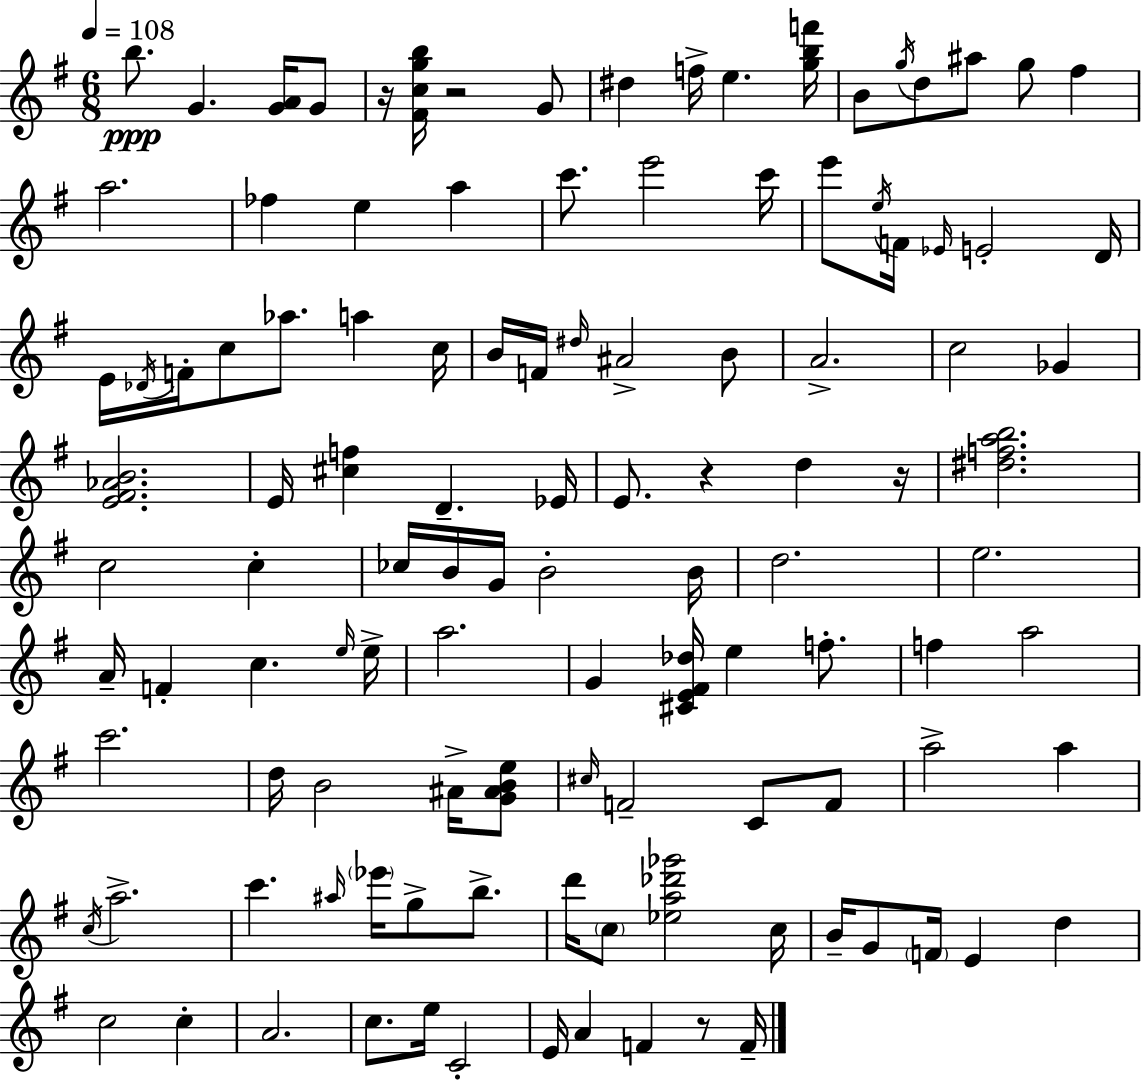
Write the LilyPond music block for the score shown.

{
  \clef treble
  \numericTimeSignature
  \time 6/8
  \key g \major
  \tempo 4 = 108
  b''8.\ppp g'4. <g' a'>16 g'8 | r16 <fis' c'' g'' b''>16 r2 g'8 | dis''4 f''16-> e''4. <g'' b'' f'''>16 | b'8 \acciaccatura { g''16 } d''8 ais''8 g''8 fis''4 | \break a''2. | fes''4 e''4 a''4 | c'''8. e'''2 c'''16 | e'''8 \acciaccatura { e''16 } f'16 \grace { ees'16 } e'2-. d'16 | \break e'16 \acciaccatura { des'16 } f'16-. c''8 aes''8. a''4 c''16 | b'16 f'16 \grace { dis''16 } ais'2-> b'8 | a'2.-> | c''2 ges'4 | \break <e' fis' aes' b'>2. | e'16 <cis'' f''>4 d'4.-- ees'16 | e'8. r4 d''4 r16 | <dis'' f'' a'' b''>2. | \break c''2 c''4-. | ces''16 b'16 g'16 b'2-. b'16 | d''2. | e''2. | \break a'16-- f'4-. c''4. \grace { e''16 } e''16-> | a''2. | g'4 <cis' e' fis' des''>16 e''4 f''8.-. | f''4 a''2 | \break c'''2. | d''16 b'2 ais'16-> <g' ais' b' e''>8 | \grace { cis''16 } f'2-- c'8 f'8 | a''2-> a''4 | \break \acciaccatura { c''16 } a''2.-> | c'''4. \grace { ais''16 } \parenthesize ees'''16 g''8-> b''8.-> | d'''16 \parenthesize c''8 <ees'' a'' des''' ges'''>2 c''16 | b'16-- g'8 \parenthesize f'16 e'4 d''4 | \break c''2 c''4-. | a'2. | c''8. e''16 c'2-. | e'16 a'4 f'4 r8 f'16-- | \break \bar "|."
}